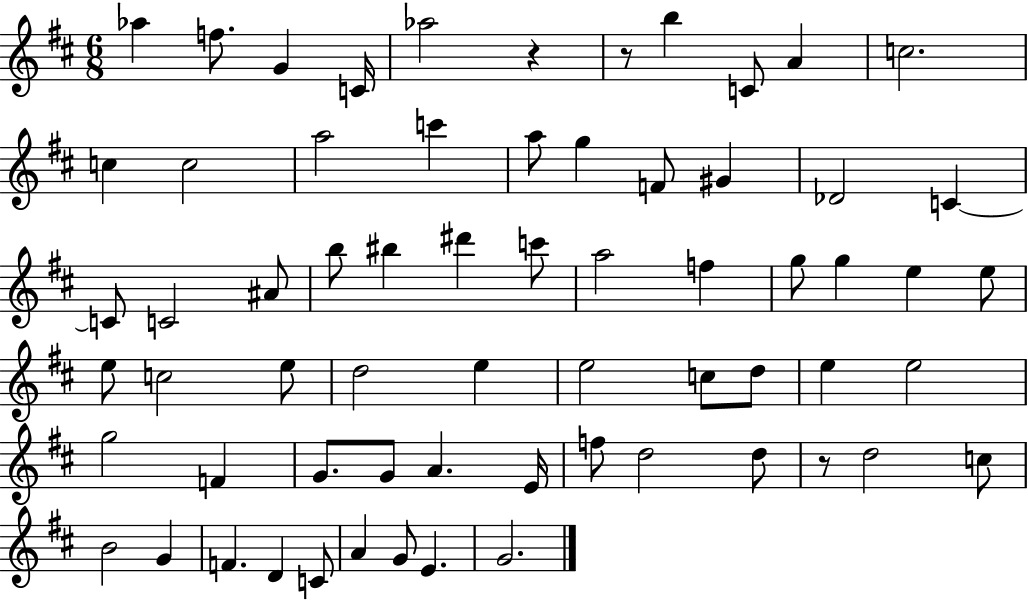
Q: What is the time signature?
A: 6/8